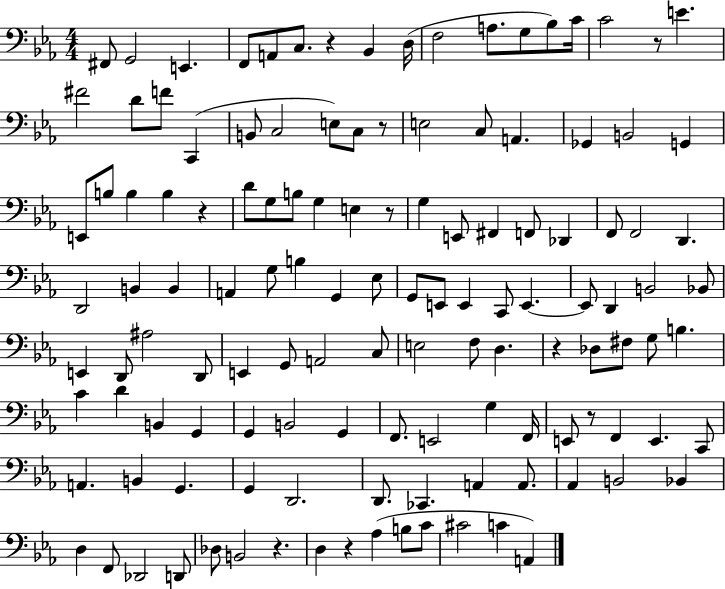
{
  \clef bass
  \numericTimeSignature
  \time 4/4
  \key ees \major
  fis,8 g,2 e,4. | f,8 a,8 c8. r4 bes,4 d16( | f2 a8. g8 bes8) c'16 | c'2 r8 e'4. | \break fis'2 d'8 f'8 c,4( | b,8 c2 e8) c8 r8 | e2 c8 a,4. | ges,4 b,2 g,4 | \break e,8 b8 b4 b4 r4 | d'8 g8 b8 g4 e4 r8 | g4 e,8 fis,4 f,8 des,4 | f,8 f,2 d,4. | \break d,2 b,4 b,4 | a,4 g8 b4 g,4 ees8 | g,8 e,8 e,4 c,8 e,4.~ | e,8 d,4 b,2 bes,8 | \break e,4 d,8 ais2 d,8 | e,4 g,8 a,2 c8 | e2 f8 d4. | r4 des8 fis8 g8 b4. | \break c'4 d'4 b,4 g,4 | g,4 b,2 g,4 | f,8. e,2 g4 f,16 | e,8 r8 f,4 e,4. c,8 | \break a,4. b,4 g,4. | g,4 d,2. | d,8. ces,4. a,4 a,8. | aes,4 b,2 bes,4 | \break d4 f,8 des,2 d,8 | des8 b,2 r4. | d4 r4 aes4( b8 c'8 | cis'2 c'4 a,4) | \break \bar "|."
}